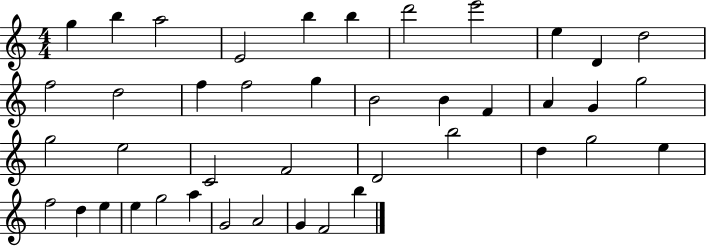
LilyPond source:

{
  \clef treble
  \numericTimeSignature
  \time 4/4
  \key c \major
  g''4 b''4 a''2 | e'2 b''4 b''4 | d'''2 e'''2 | e''4 d'4 d''2 | \break f''2 d''2 | f''4 f''2 g''4 | b'2 b'4 f'4 | a'4 g'4 g''2 | \break g''2 e''2 | c'2 f'2 | d'2 b''2 | d''4 g''2 e''4 | \break f''2 d''4 e''4 | e''4 g''2 a''4 | g'2 a'2 | g'4 f'2 b''4 | \break \bar "|."
}